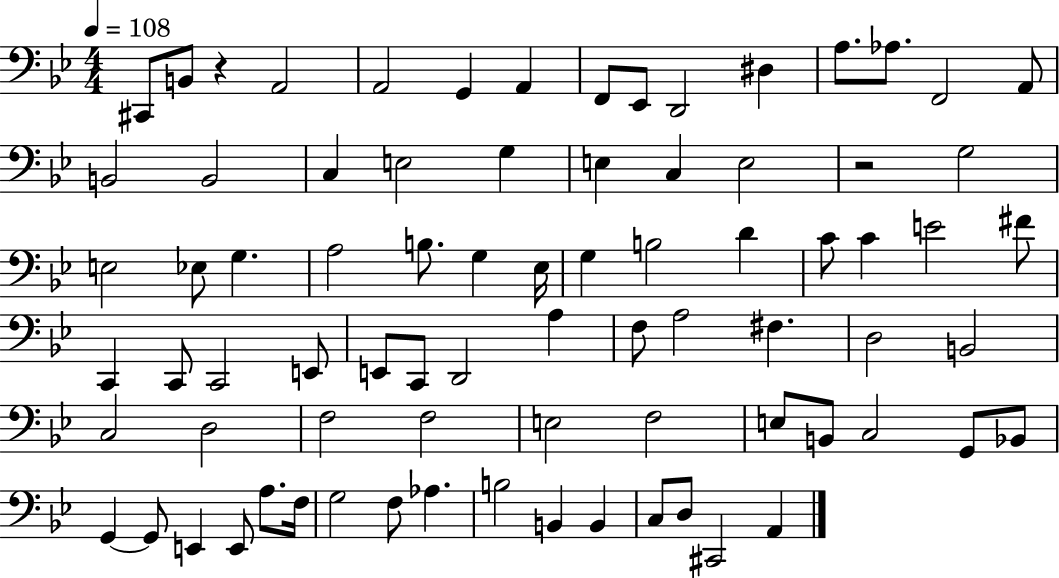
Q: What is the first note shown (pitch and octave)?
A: C#2